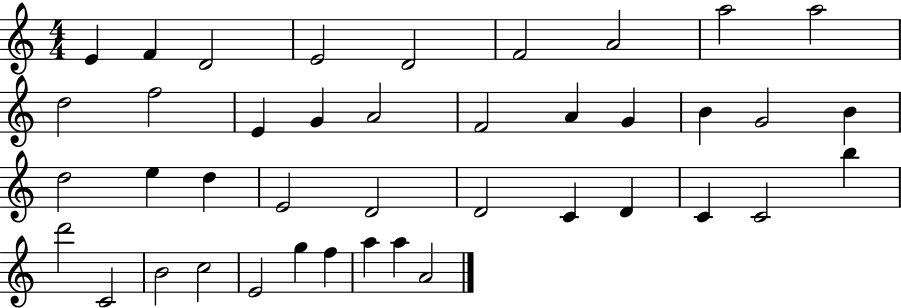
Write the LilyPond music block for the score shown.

{
  \clef treble
  \numericTimeSignature
  \time 4/4
  \key c \major
  e'4 f'4 d'2 | e'2 d'2 | f'2 a'2 | a''2 a''2 | \break d''2 f''2 | e'4 g'4 a'2 | f'2 a'4 g'4 | b'4 g'2 b'4 | \break d''2 e''4 d''4 | e'2 d'2 | d'2 c'4 d'4 | c'4 c'2 b''4 | \break d'''2 c'2 | b'2 c''2 | e'2 g''4 f''4 | a''4 a''4 a'2 | \break \bar "|."
}